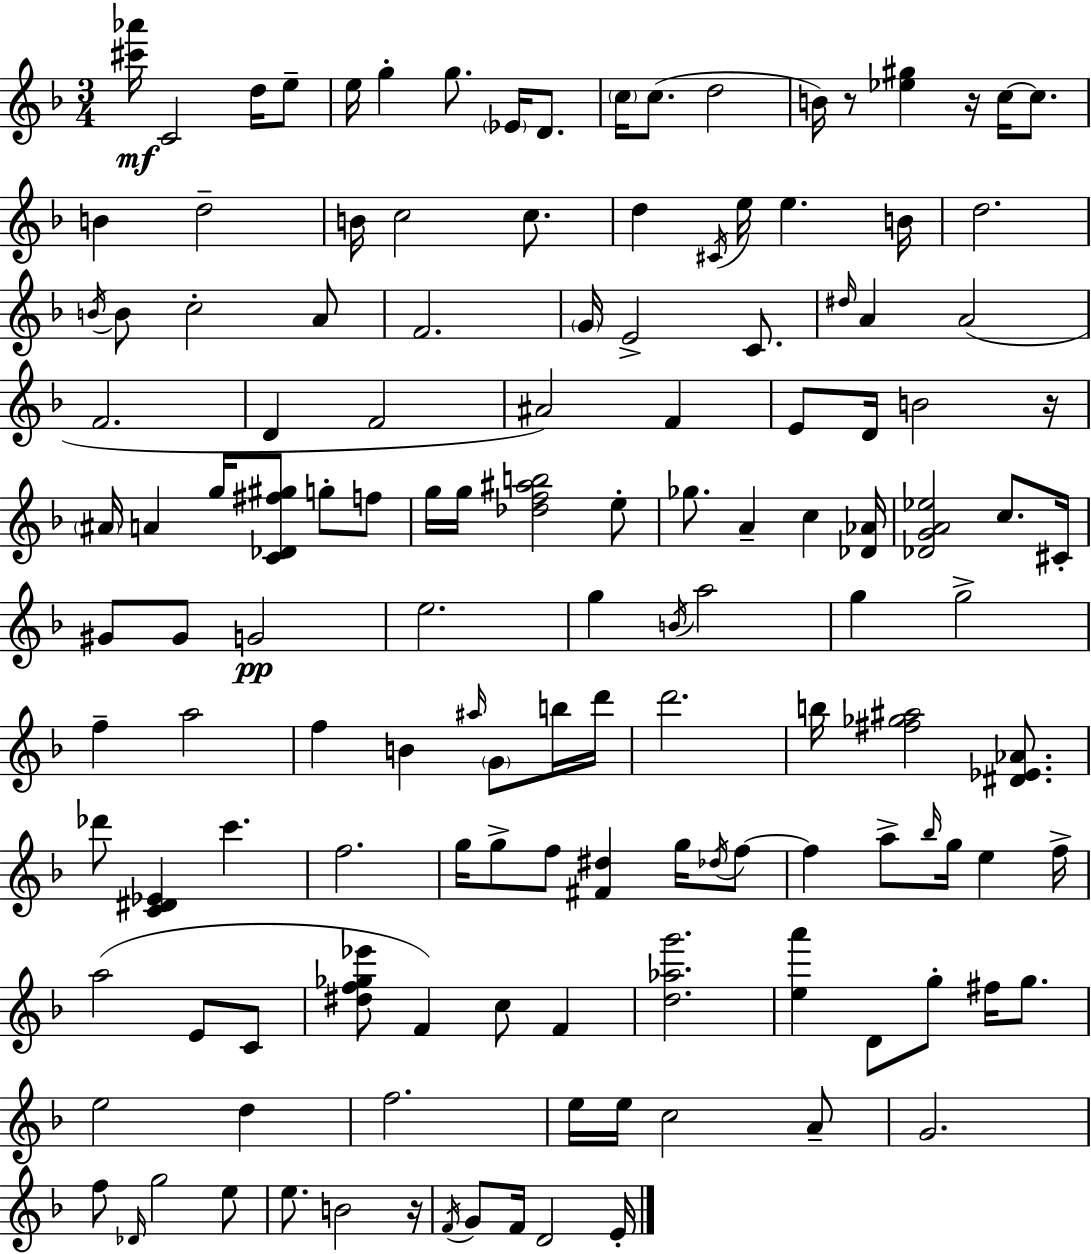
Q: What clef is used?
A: treble